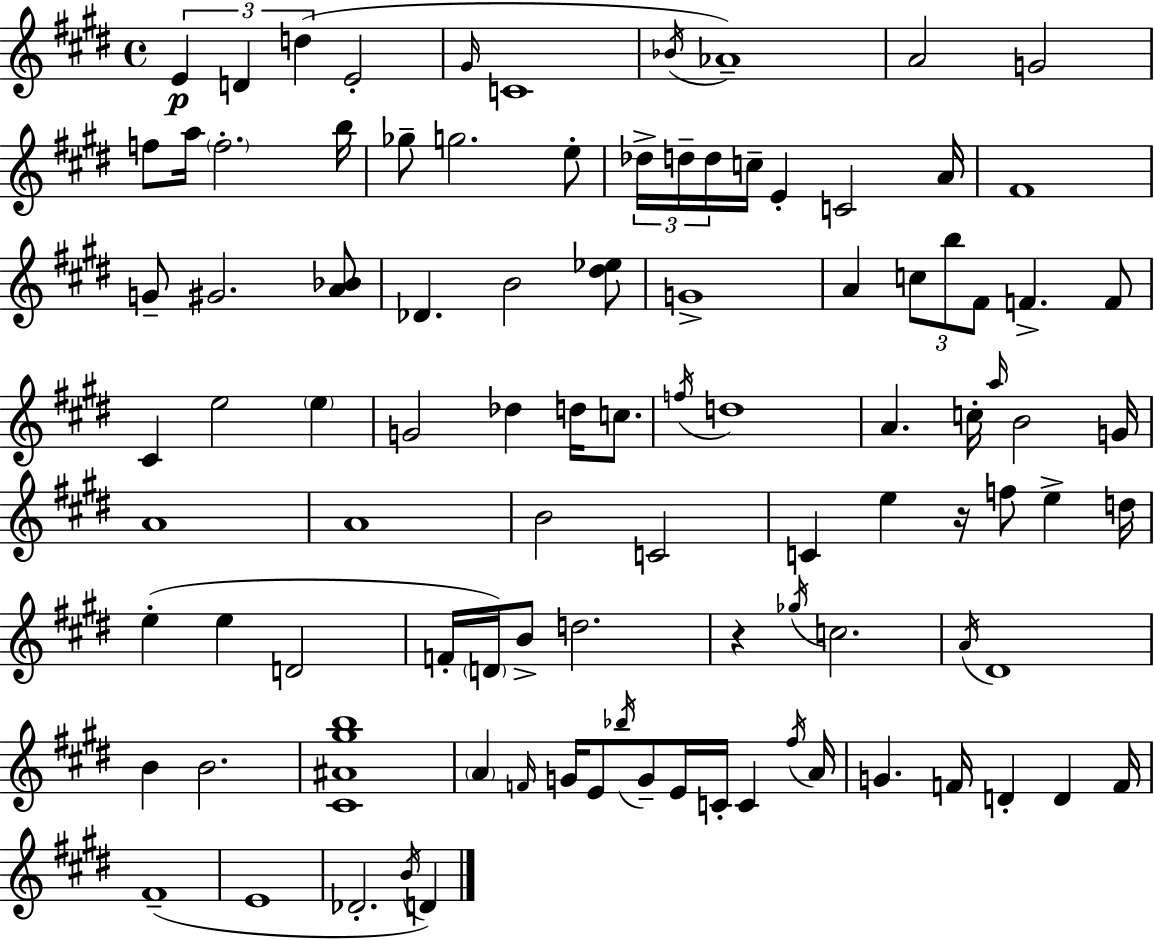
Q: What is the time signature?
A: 4/4